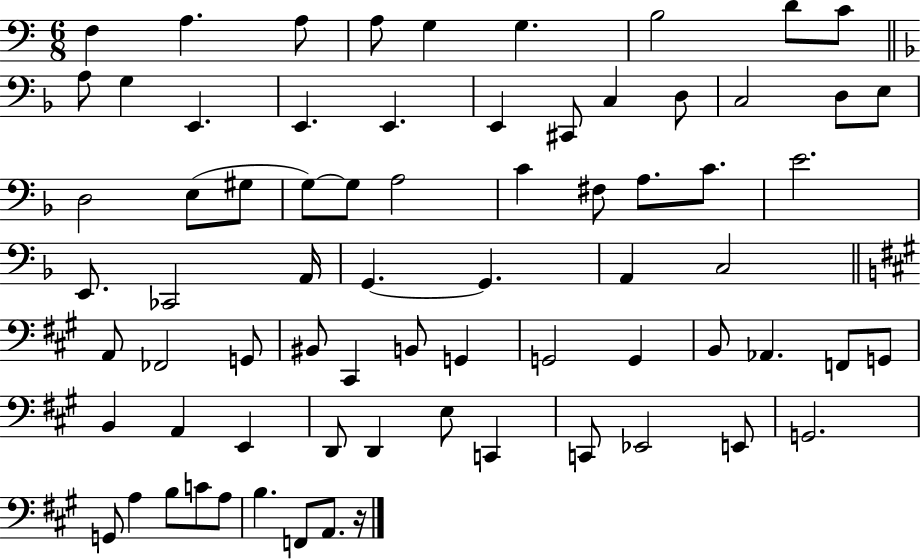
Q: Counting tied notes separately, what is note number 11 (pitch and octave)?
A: G3